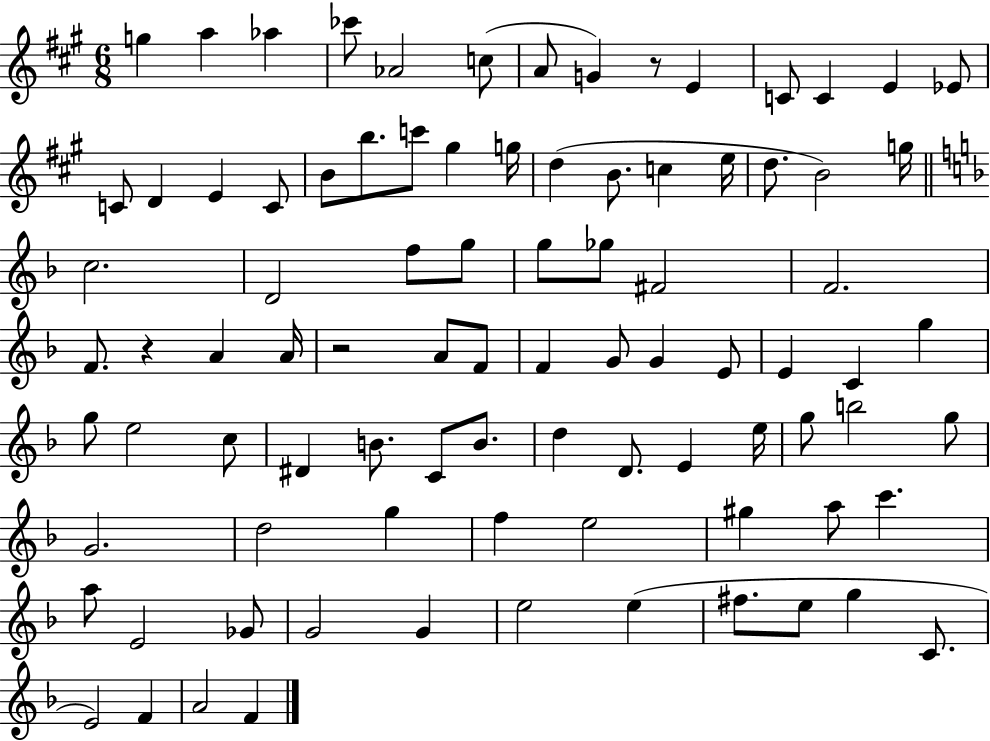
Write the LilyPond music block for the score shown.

{
  \clef treble
  \numericTimeSignature
  \time 6/8
  \key a \major
  g''4 a''4 aes''4 | ces'''8 aes'2 c''8( | a'8 g'4) r8 e'4 | c'8 c'4 e'4 ees'8 | \break c'8 d'4 e'4 c'8 | b'8 b''8. c'''8 gis''4 g''16 | d''4( b'8. c''4 e''16 | d''8. b'2) g''16 | \break \bar "||" \break \key f \major c''2. | d'2 f''8 g''8 | g''8 ges''8 fis'2 | f'2. | \break f'8. r4 a'4 a'16 | r2 a'8 f'8 | f'4 g'8 g'4 e'8 | e'4 c'4 g''4 | \break g''8 e''2 c''8 | dis'4 b'8. c'8 b'8. | d''4 d'8. e'4 e''16 | g''8 b''2 g''8 | \break g'2. | d''2 g''4 | f''4 e''2 | gis''4 a''8 c'''4. | \break a''8 e'2 ges'8 | g'2 g'4 | e''2 e''4( | fis''8. e''8 g''4 c'8. | \break e'2) f'4 | a'2 f'4 | \bar "|."
}